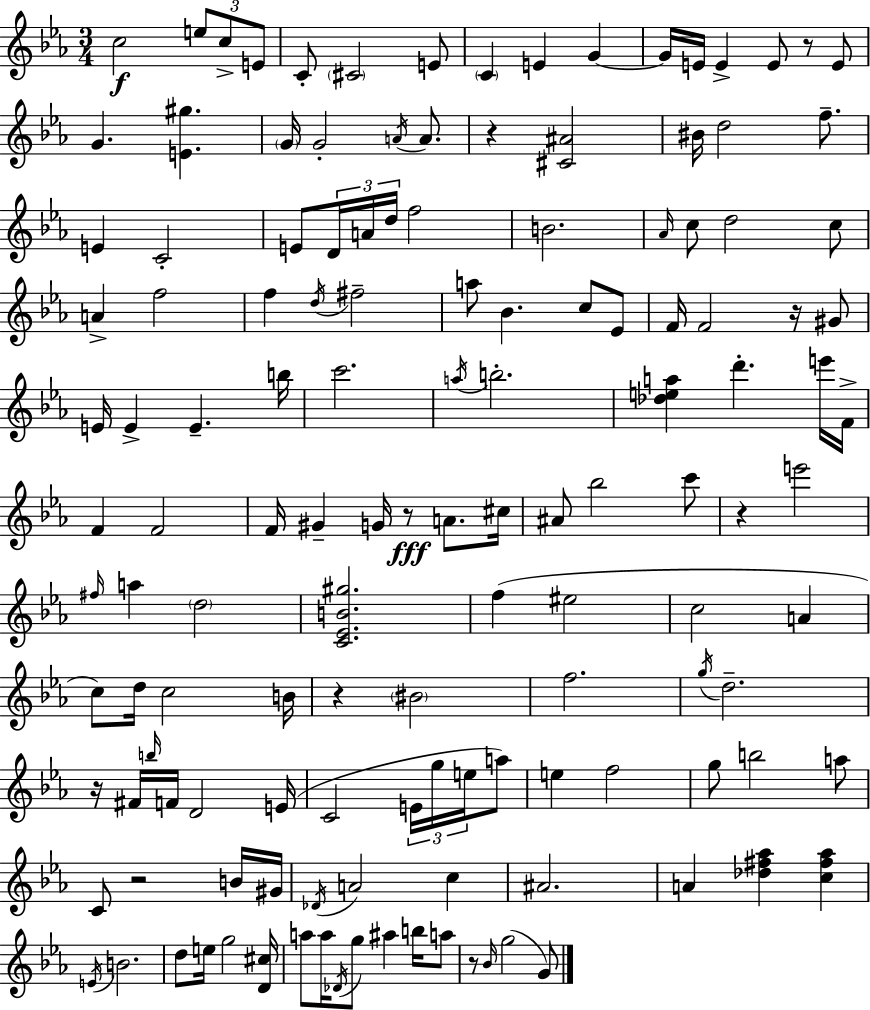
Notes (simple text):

C5/h 3(E5/e C5/e E4/e) C4/e C#4/h E4/e C4/q E4/q G4/q G4/s E4/s E4/q E4/e R/e E4/e G4/q. [E4,G#5]/q. G4/s G4/h {A4/s} A4/e. R/q [C#4,A#4]/h B#4/s D5/h F5/e. E4/q C4/h E4/e 3(D4/s A4/s D5/s) F5/h B4/h. {Ab4/s} C5/e D5/h C5/e A4/q F5/h F5/q {D5/s} F#5/h A5/e Bb4/q. C5/e Eb4/e F4/s F4/h R/s G#4/e E4/s E4/q E4/q. B5/s C6/h. {A5/s} B5/h. [Db5,E5,A5]/q D6/q. E6/s F4/s F4/q F4/h F4/s G#4/q G4/s R/e A4/e. C#5/s A#4/e Bb5/h C6/e R/q E6/h {F#5/s} A5/q D5/h [C4,Eb4,B4,G#5]/h. F5/q E#5/h C5/h A4/q C5/e D5/s C5/h B4/s R/q B#4/h F5/h. {G5/s} D5/h. R/s F#4/s {B5/s} F4/s D4/h E4/s C4/h 3(E4/s G5/s E5/s) A5/e E5/q F5/h G5/e B5/h A5/e C4/e R/h B4/s G#4/s {Db4/s} A4/h C5/q A#4/h. A4/q [Db5,F#5,Ab5]/q [C5,F#5,Ab5]/q {E4/s} B4/h. D5/e E5/s G5/h [D4,C#5]/s A5/e A5/s {Db4/s} G5/e A#5/q B5/s A5/e R/e {Bb4/s} G5/h G4/e